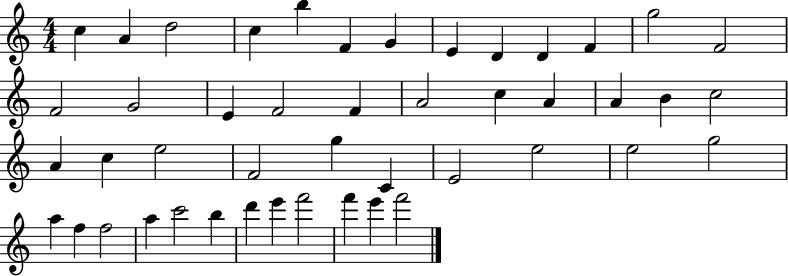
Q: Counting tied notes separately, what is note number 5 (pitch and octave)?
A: B5